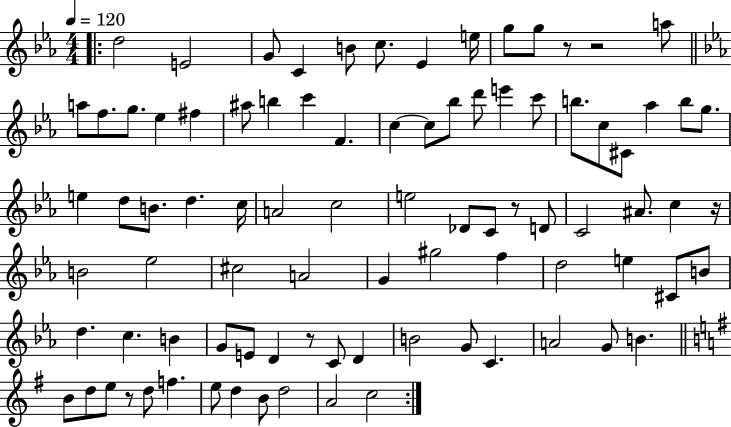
D5/h E4/h G4/e C4/q B4/e C5/e. Eb4/q E5/s G5/e G5/e R/e R/h A5/e A5/e F5/e. G5/e. Eb5/q F#5/q A#5/e B5/q C6/q F4/q. C5/q C5/e Bb5/e D6/e E6/q C6/e B5/e. C5/e C#4/e Ab5/q B5/e G5/e. E5/q D5/e B4/e. D5/q. C5/s A4/h C5/h E5/h Db4/e C4/e R/e D4/e C4/h A#4/e. C5/q R/s B4/h Eb5/h C#5/h A4/h G4/q G#5/h F5/q D5/h E5/q C#4/e B4/e D5/q. C5/q. B4/q G4/e E4/e D4/q R/e C4/e D4/q B4/h G4/e C4/q. A4/h G4/e B4/q. B4/e D5/e E5/e R/e D5/e F5/q. E5/e D5/q B4/e D5/h A4/h C5/h